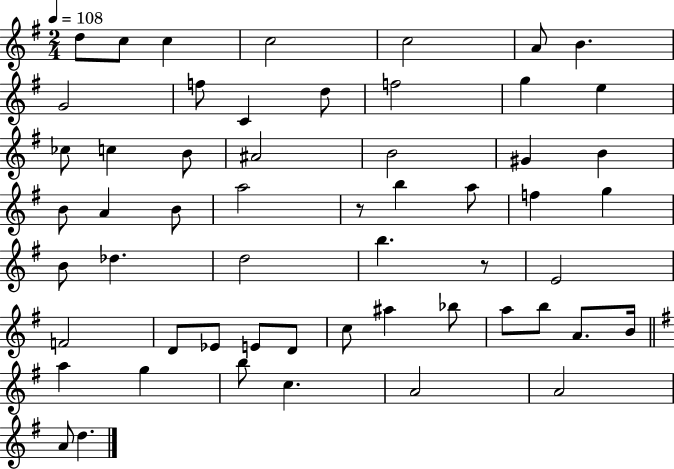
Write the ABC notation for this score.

X:1
T:
M:2/4
L:1/8
Q:1/4=108
K:G
d c c2 | c4 | c4 | A B3 |
G4 | =f C2 d | =f4 | g2 e2 |
_c =c2 B | ^A4 | B4 | ^G2 B2 |
B A2 B | a4 | z b2 a | =f2 g2 |
B _d3 | d4 | b3 z | E4 |
=F4 | D _E =E D | c ^a2 _b | a b A3/2 B/2 ||
K:Em
a2 g2 | b c3 | A4 | A4 |
A d3 |]